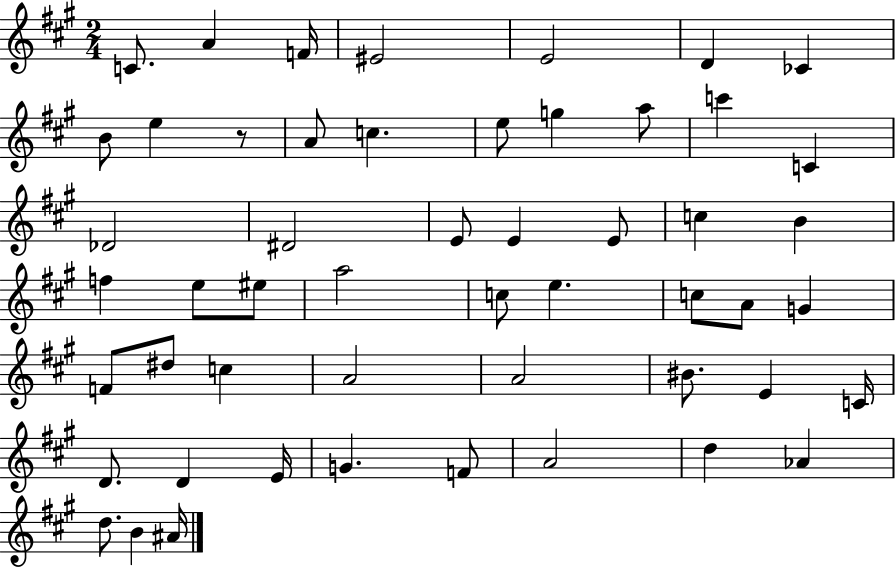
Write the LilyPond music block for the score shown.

{
  \clef treble
  \numericTimeSignature
  \time 2/4
  \key a \major
  c'8. a'4 f'16 | eis'2 | e'2 | d'4 ces'4 | \break b'8 e''4 r8 | a'8 c''4. | e''8 g''4 a''8 | c'''4 c'4 | \break des'2 | dis'2 | e'8 e'4 e'8 | c''4 b'4 | \break f''4 e''8 eis''8 | a''2 | c''8 e''4. | c''8 a'8 g'4 | \break f'8 dis''8 c''4 | a'2 | a'2 | bis'8. e'4 c'16 | \break d'8. d'4 e'16 | g'4. f'8 | a'2 | d''4 aes'4 | \break d''8. b'4 ais'16 | \bar "|."
}